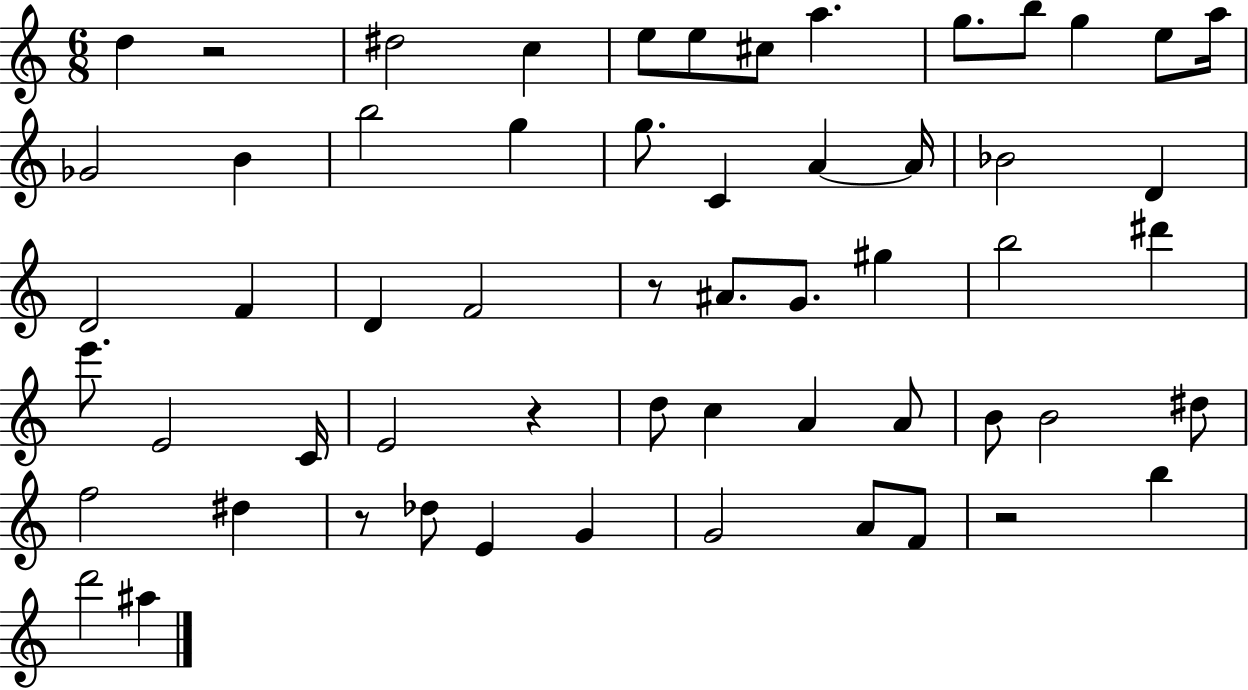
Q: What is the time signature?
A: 6/8